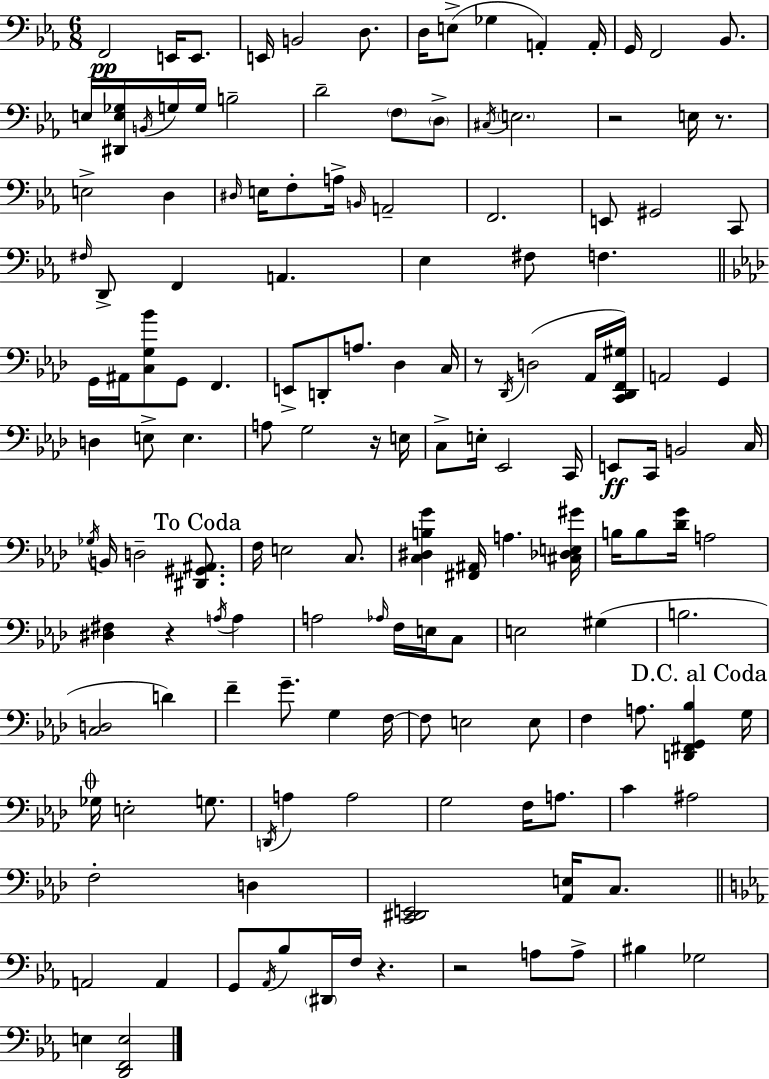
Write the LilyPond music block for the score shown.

{
  \clef bass
  \numericTimeSignature
  \time 6/8
  \key c \minor
  f,2\pp e,16 e,8. | e,16 b,2 d8. | d16 e8->( ges4 a,4-.) a,16-. | g,16 f,2 bes,8. | \break e16 <dis, e ges>16 \acciaccatura { b,16 } g16 g16 b2-- | d'2-- \parenthesize f8 \parenthesize d8-> | \acciaccatura { cis16 } \parenthesize e2. | r2 e16 r8. | \break e2-> d4 | \grace { dis16 } e16 f8-. a16-> \grace { b,16 } a,2-- | f,2. | e,8 gis,2 c,8 | \break \grace { fis16 } d,8-> f,4 a,4. | ees4 fis8 f4. | \bar "||" \break \key aes \major g,16 ais,16 <c g bes'>8 g,8 f,4. | e,8-> d,8-. a8. des4 c16 | r8 \acciaccatura { des,16 }( d2 aes,16 <c, des, f, gis>16) | a,2 g,4 | \break d4 e8-> e4. | a8 g2 r16 e16 | c8-> e16-. ees,2 c,16 | e,8\ff c,16 b,2 c16 | \break \acciaccatura { ges16 } b,16 d2-- <dis, gis, ais,>8. | \once \override Score.RehearsalMark.break-visibility = #begin-of-line-invisible \once \override Score.RehearsalMark.self-alignment-X = #RIGHT \mark "To Coda" f16 e2 c8. | <c dis b g'>4 <fis, ais,>16 a4. <cis des e gis'>16 | b16 b8 <des' g'>16 a2 | \break <dis fis>4 r4 \acciaccatura { a16 } a4 | a2 \grace { aes16 } f16 e16 c8 | e2 gis4( | b2. | \break <c d>2 d'4) | f'4-- g'8.-- g4 f16~ | f8 e2 e8 | f4 a8. <d, fis, g, bes>4 g16 | \break \once \override Score.RehearsalMark.break-visibility = #begin-of-line-invisible \once \override Score.RehearsalMark.self-alignment-X = #RIGHT \mark "D.C. al Coda" <>^\markup { \musicglyph "scripts.coda" } ges16 e2-. g8. | \acciaccatura { d,16 } a4 a2 | g2 f16 a8. | c'4 ais2 | \break f2-. d4 | <c, dis, e,>2 <aes, e>16 c8. | \bar "||" \break \key ees \major a,2 a,4 | g,8 \acciaccatura { aes,16 } bes8 \parenthesize dis,16 f16 r4. | r2 a8 a8-> | bis4 ges2 | \break e4 <d, f, e>2 | \bar "|."
}